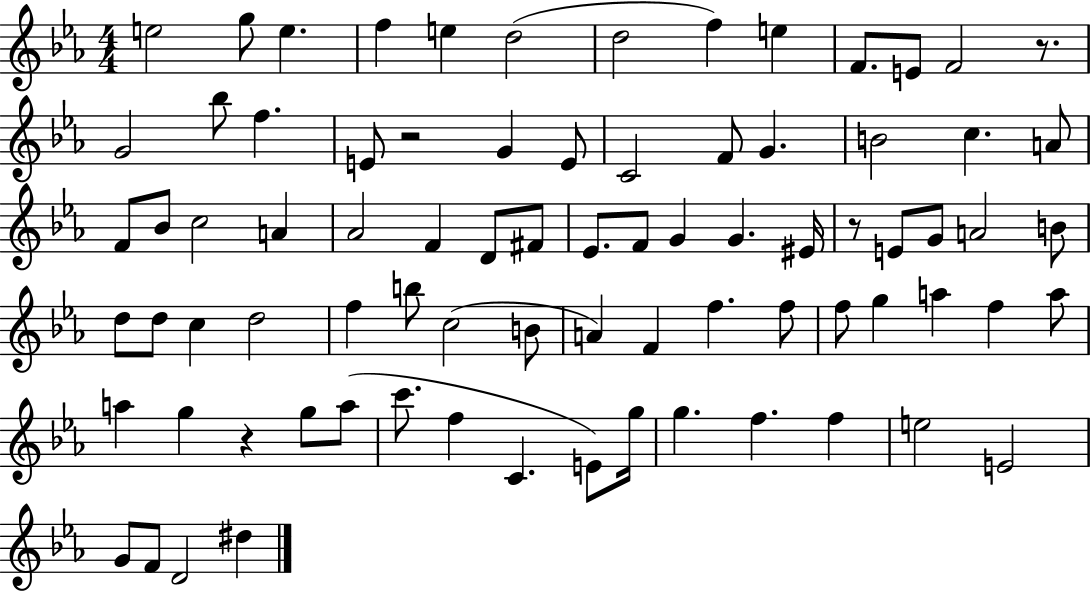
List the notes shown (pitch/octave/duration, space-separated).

E5/h G5/e E5/q. F5/q E5/q D5/h D5/h F5/q E5/q F4/e. E4/e F4/h R/e. G4/h Bb5/e F5/q. E4/e R/h G4/q E4/e C4/h F4/e G4/q. B4/h C5/q. A4/e F4/e Bb4/e C5/h A4/q Ab4/h F4/q D4/e F#4/e Eb4/e. F4/e G4/q G4/q. E#4/s R/e E4/e G4/e A4/h B4/e D5/e D5/e C5/q D5/h F5/q B5/e C5/h B4/e A4/q F4/q F5/q. F5/e F5/e G5/q A5/q F5/q A5/e A5/q G5/q R/q G5/e A5/e C6/e. F5/q C4/q. E4/e G5/s G5/q. F5/q. F5/q E5/h E4/h G4/e F4/e D4/h D#5/q